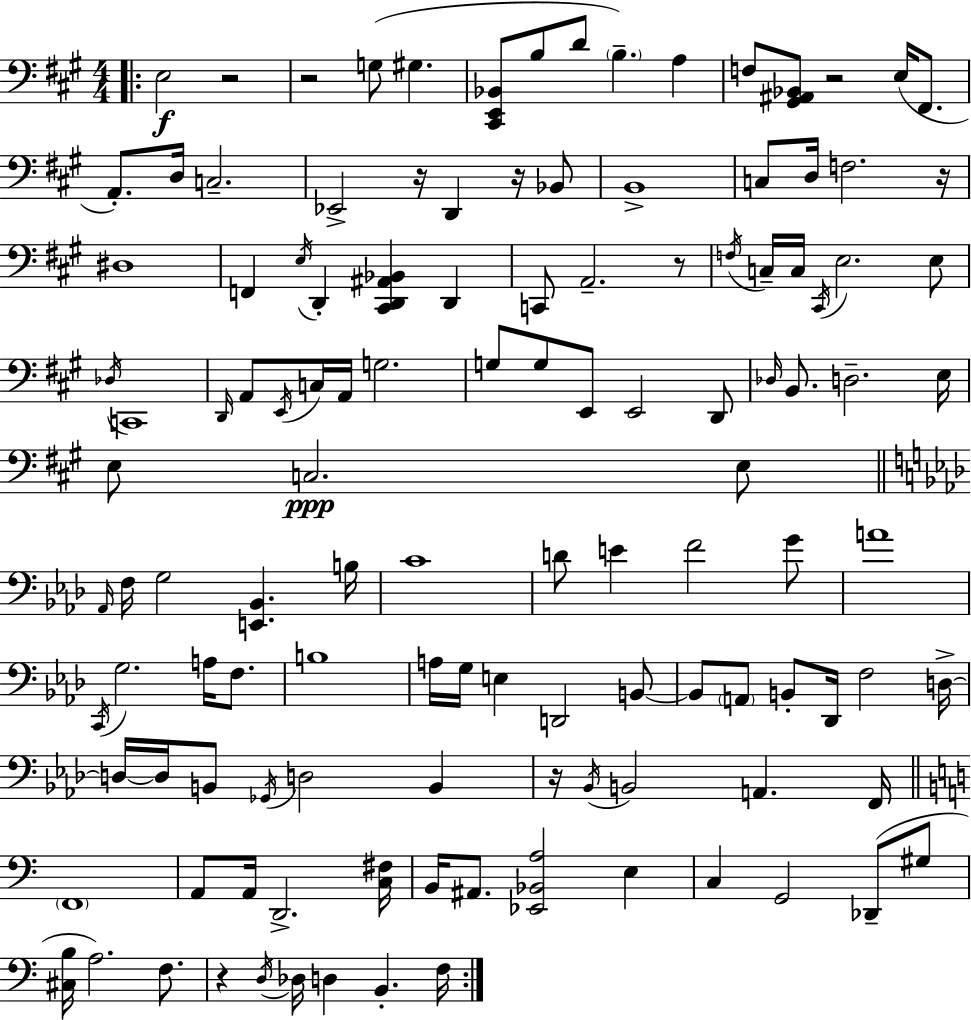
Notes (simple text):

E3/h R/h R/h G3/e G#3/q. [C#2,E2,Bb2]/e B3/e D4/e B3/q. A3/q F3/e [G#2,A#2,Bb2]/e R/h E3/s F#2/e. A2/e. D3/s C3/h. Eb2/h R/s D2/q R/s Bb2/e B2/w C3/e D3/s F3/h. R/s D#3/w F2/q {E3/s} D2/q [C#2,D2,A#2,Bb2]/q D2/q C2/e A2/h. R/e {F3/s} C3/s C3/s {C#2/s} E3/h. E3/e {Db3/s} C2/w {D2/s} A2/e {E2/s} C3/s A2/s G3/h. G3/e G3/e E2/e E2/h D2/e {Db3/s} B2/e. D3/h. E3/s E3/e C3/h. E3/e {Ab2/s} F3/s G3/h [E2,Bb2]/q. B3/s C4/w D4/e E4/q F4/h G4/e A4/w {C2/s} G3/h. A3/s F3/e. B3/w A3/s G3/s E3/q D2/h B2/e B2/e A2/e B2/e Db2/s F3/h D3/s D3/s D3/s B2/e {Gb2/s} D3/h B2/q R/s {Bb2/s} B2/h A2/q. F2/s F2/w A2/e A2/s D2/h. [C3,F#3]/s B2/s A#2/e. [Eb2,Bb2,A3]/h E3/q C3/q G2/h Db2/e G#3/e [C#3,B3]/s A3/h. F3/e. R/q {D3/s} Db3/s D3/q B2/q. F3/s